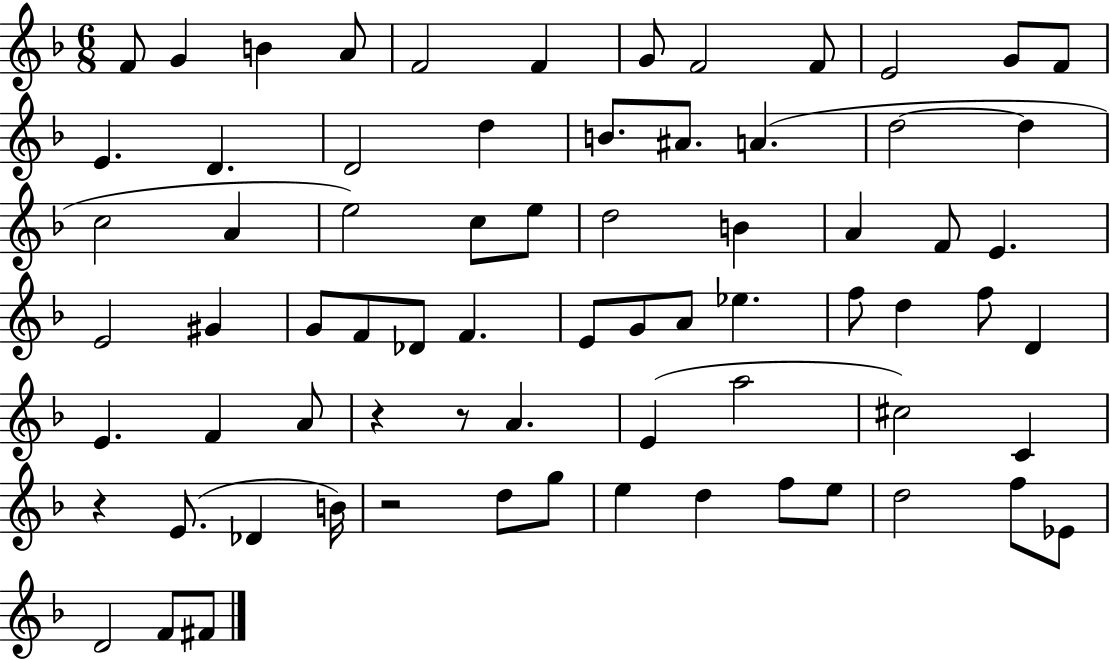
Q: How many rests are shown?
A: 4